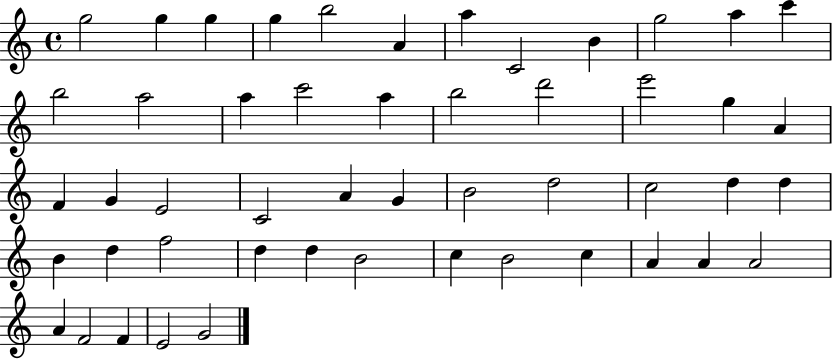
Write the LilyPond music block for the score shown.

{
  \clef treble
  \time 4/4
  \defaultTimeSignature
  \key c \major
  g''2 g''4 g''4 | g''4 b''2 a'4 | a''4 c'2 b'4 | g''2 a''4 c'''4 | \break b''2 a''2 | a''4 c'''2 a''4 | b''2 d'''2 | e'''2 g''4 a'4 | \break f'4 g'4 e'2 | c'2 a'4 g'4 | b'2 d''2 | c''2 d''4 d''4 | \break b'4 d''4 f''2 | d''4 d''4 b'2 | c''4 b'2 c''4 | a'4 a'4 a'2 | \break a'4 f'2 f'4 | e'2 g'2 | \bar "|."
}